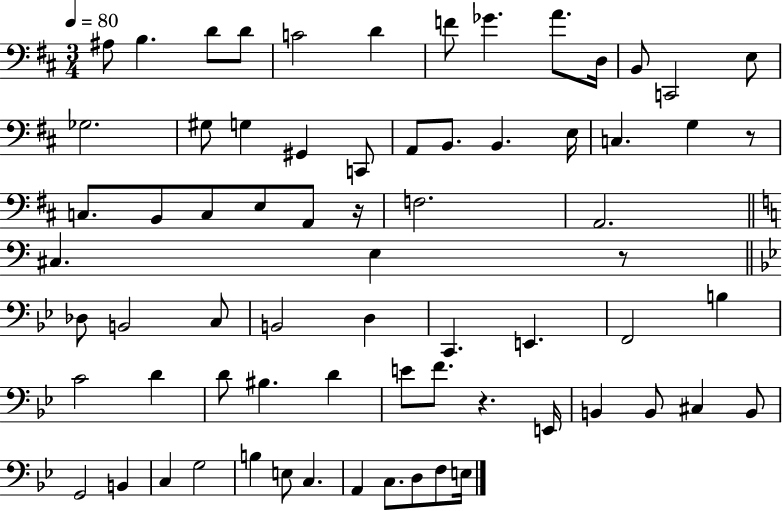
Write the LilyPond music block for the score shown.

{
  \clef bass
  \numericTimeSignature
  \time 3/4
  \key d \major
  \tempo 4 = 80
  ais8 b4. d'8 d'8 | c'2 d'4 | f'8 ges'4. a'8. d16 | b,8 c,2 e8 | \break ges2. | gis8 g4 gis,4 c,8 | a,8 b,8. b,4. e16 | c4. g4 r8 | \break c8. b,8 c8 e8 a,8 r16 | f2. | a,2. | \bar "||" \break \key a \minor cis4. e4 r8 | \bar "||" \break \key bes \major des8 b,2 c8 | b,2 d4 | c,4. e,4. | f,2 b4 | \break c'2 d'4 | d'8 bis4. d'4 | e'8 f'8. r4. e,16 | b,4 b,8 cis4 b,8 | \break g,2 b,4 | c4 g2 | b4 e8 c4. | a,4 c8. d8 f8 e16 | \break \bar "|."
}